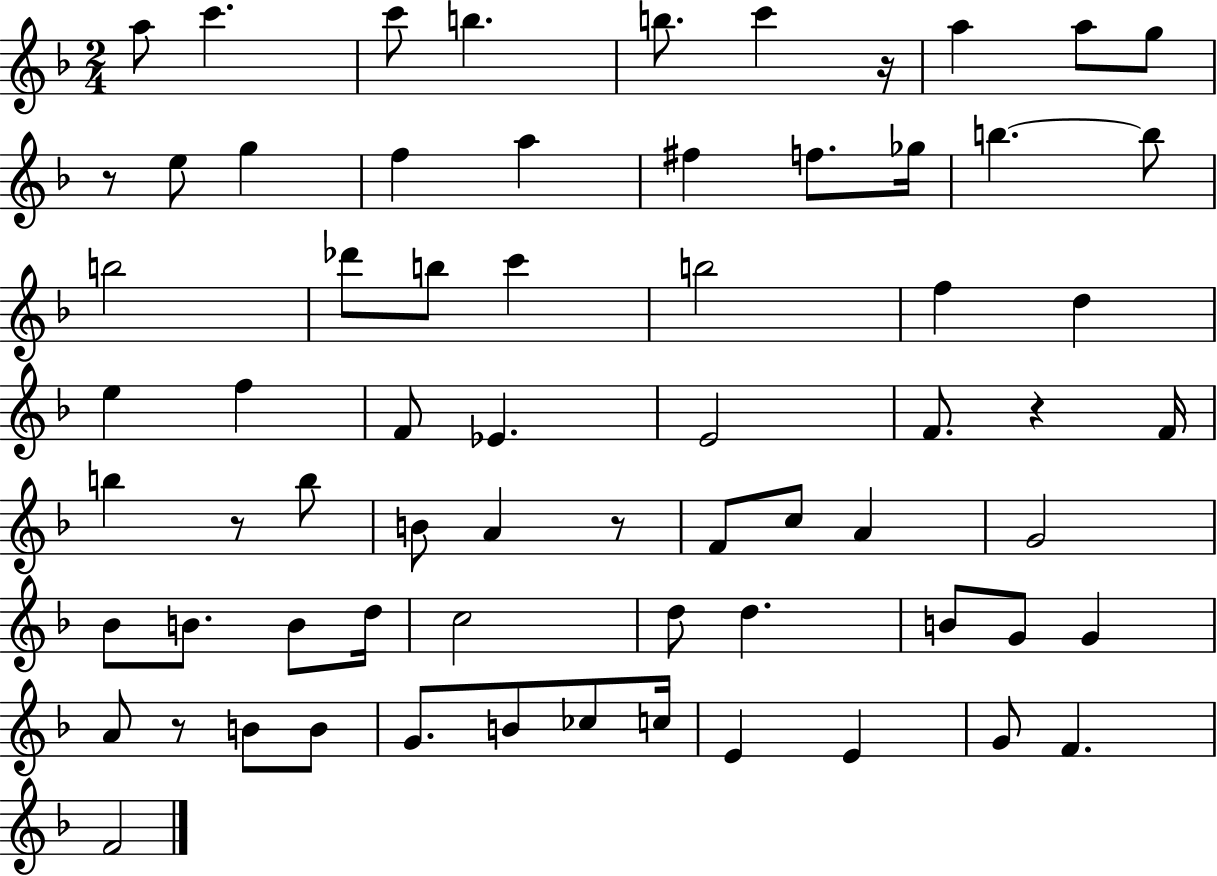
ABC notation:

X:1
T:
M:2/4
L:1/8
K:F
a c'3 | c' =b3 | =b3/2 c'2 z/2 | a2 a g |
z e g2 | f2 a2 | ^f2 =f3/2 _g/2 | =b3- =b |
=b4 | _d' =b c'2 | =b4 | f2 d2 |
e2 f2 | F _E3 | E4 | F3/2 z2 F/2 |
=b2 z =b | =B A2 z | F c A2 | G4 |
B =B3/2 =B d/2 | c4 | d d3 | =B G G2 |
A z =B =B | G3/2 =B _c =c/2 | E2 E2 | G F3 |
F4 |]